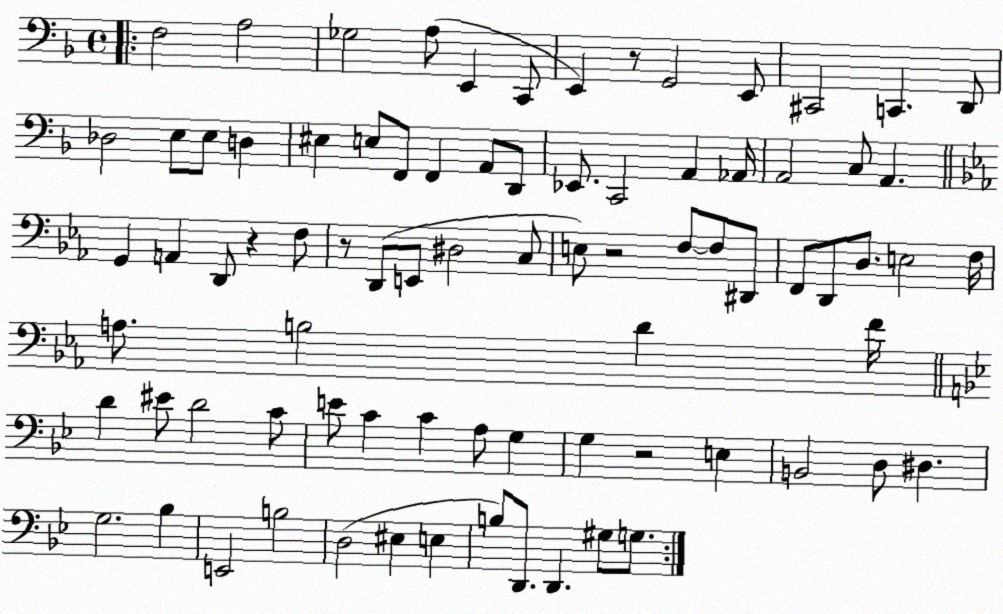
X:1
T:
M:C
L:1/8
K:F clef=bass
|: F,4 A,4 | _G,4 (A, E,,2 C,, | E,,2) z G,,4 E,, | ^C,,4 =C,,3 D,, |
_D,4 E, E, =D,2 | ^E,2 =E, F,, F,,2 A,, D,, | _E,,3/2 C,,4 A,,2 _A,,/2 | A,,4 C, A,,3 ||
K:Eb clef=bass
G,,2 =A,,2 D,, z2 F, | z (D,, =E,, ^D,4 C, | =E,) z4 F,- F, ^D,, | F,, D,, D,3/2 =E,4 F,/2 |
=A,3/2 =B,4 D2 F/2 ||
K:Bb clef=bass
D2 ^E D4 C | =E C2 C2 A, G,2 | G,2 z4 =E,2 | =B,,4 D, ^D,3 |
G,6 B,2 | =E,,4 =B,4 | (D,4 ^E,2 =E,2 | =B,) D,,3/2 D,,3 ^G, =G,3/2 :|